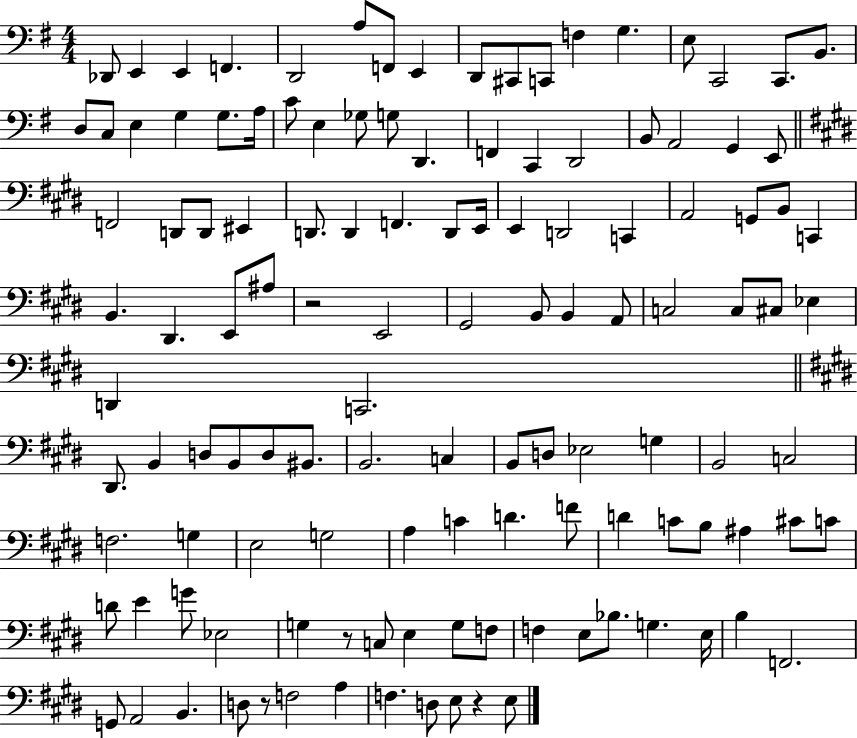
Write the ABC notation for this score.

X:1
T:
M:4/4
L:1/8
K:G clef=bass
_D,, E,,2 E,,2 =F,,3 | D,,4 A, =F,, E,,2 | D,, ^C,, =C,, =F,2 G,3 | E, C,,4 C,,3/2 B,,3/2 |
D, C, E,2 G,2 G,3/2 A,/2 | C E,2 _G, =G, D,,3 | =F,,2 C,,2 D,,4 | B,, A,,4 G,,2 E,, ||
K:E clef=bass
=F,,4 =D,, =D,, ^E,,2 | =D,,3/2 =D,,2 =F,,3 =D,, E,,/2 | E,,2 =D,,4 =C,,2 | A,,4 =G,, B,, =C,,2 |
B,,3 D,,3 E,, ^A, | z4 E,,4 | G,,4 B,, B,,2 A,, | =C,4 =C, ^C, _E,2 |
=D,,2 =C,,6 ||
K:E clef=bass
D,,3/2 B,,2 =D, B,, =D, ^B,,3/2 | B,,6 =C,2 | B,, =D, _E,4 =G,2 | B,,4 =C,4 |
=F,6 =G,2 | E,4 =G,4 | A,2 =C2 =D3 =F | =D2 =C B, ^A,2 ^C =C |
=D E2 =G _E,4 | =G,2 z =C, E,2 =G, =F, | =F,2 E, _B,3/2 =G,3 E,/2 | B,2 =F,,6 |
=G,, A,,4 B,,3 | =D, z =F,4 A,2 | =F,3 =D, E, z2 E, |]